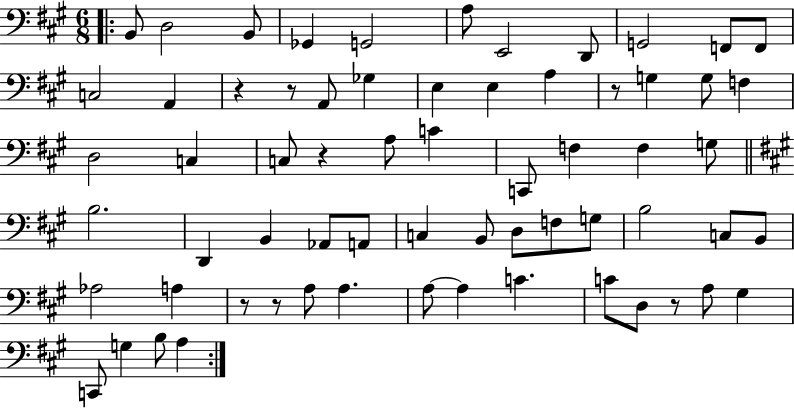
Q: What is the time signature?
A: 6/8